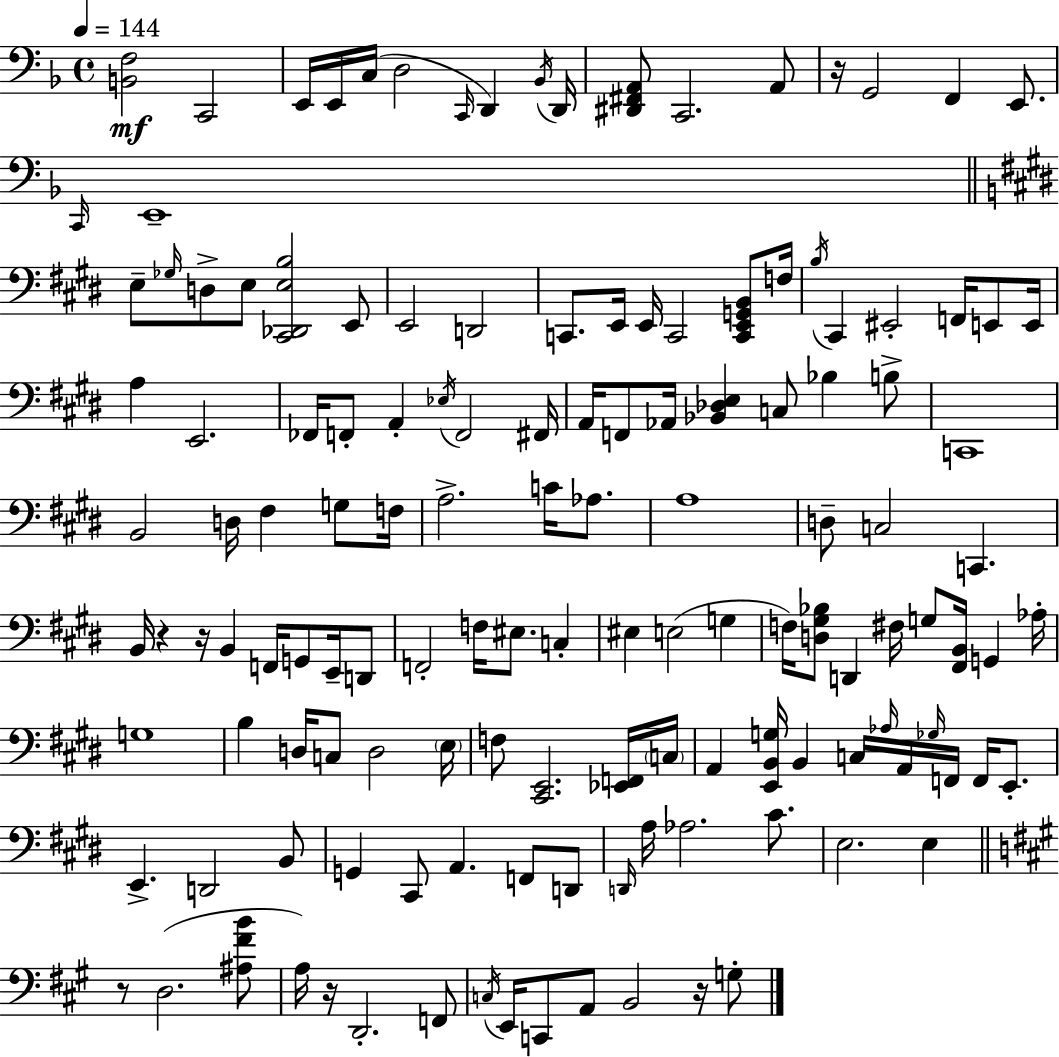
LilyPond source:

{
  \clef bass
  \time 4/4
  \defaultTimeSignature
  \key d \minor
  \tempo 4 = 144
  <b, f>2\mf c,2 | e,16 e,16 c16( d2 \grace { c,16 } d,4) \acciaccatura { bes,16 } d,16 | <dis, fis, a,>8 c,2. a,8 | r16 g,2 f,4 e,8. | \break \grace { c,16 } e,1-- | \bar "||" \break \key e \major e8-- \grace { ges16 } d8-> e8 <cis, des, e b>2 e,8 | e,2 d,2 | c,8. e,16 e,16 c,2 <c, e, g, b,>8 f16 | \acciaccatura { b16 } cis,4 eis,2-. f,16 e,8 e,16 | \break a4 e,2. | fes,16 f,8-. a,4-. \acciaccatura { ees16 } f,2 fis,16 | a,16 f,8 aes,16 <bes, des e>4 c8 bes4 b8-> | c,1 | \break b,2 d16 fis4 g8 f16 | a2.-> c'16 aes8. | a1 | d8-- c2 c,4. | \break b,16 r4 r16 b,4 f,16 g,8 e,16-- d,8 | f,2-. f16 eis8. c4-. | eis4 e2( g4 | f16) <d gis bes>8 d,4 fis16 g8 <fis, b,>16 g,4 aes16-. | \break g1 | b4 d16 c8 d2 \parenthesize e16 | f8 <cis, e,>2. <ees, f,>16 \parenthesize c16 | a,4 <e, b, g>16 b,4 c16 \grace { aes16 } a,16 \grace { ges16 } f,16 f,16 e,8.-. | \break e,4.-> d,2 b,8 | g,4 cis,8 a,4. f,8 d,8 | \grace { d,16 } a16 aes2. cis'8. | e2. e4 | \break \bar "||" \break \key a \major r8 d2.( <ais fis' b'>8 | a16) r16 d,2.-. f,8 | \acciaccatura { c16 } e,16 c,8 a,8 b,2 r16 g8-. | \bar "|."
}